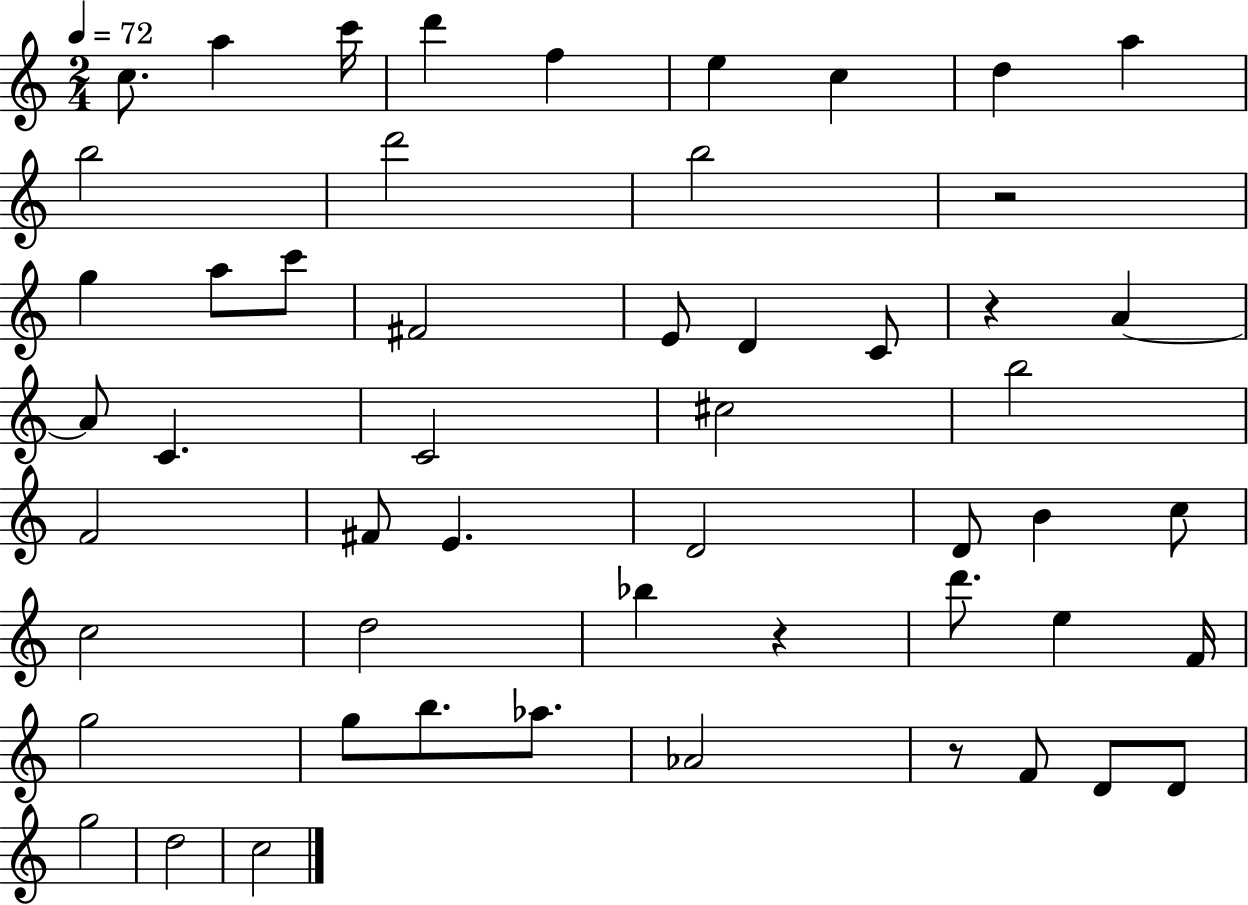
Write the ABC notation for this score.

X:1
T:
M:2/4
L:1/8
Q:1/4=72
K:C
c3/2 a2 c'/2 | d'2 f2 | e2 c2 | d2 a2 |
b4 | d'4 | b4 | z4 |
g2 a c' | ^F4 | E D2 C | z2 A2- |
A C3 | C4 | ^c4 | b4 |
F4 | ^F E3 | D4 | D B2 c |
c4 | d4 | _b2 z2 | d'3/2 e2 F/2 |
g4 | g b3/2 _a3/2 | _A4 | z F D D |
g4 | d4 | c4 |]